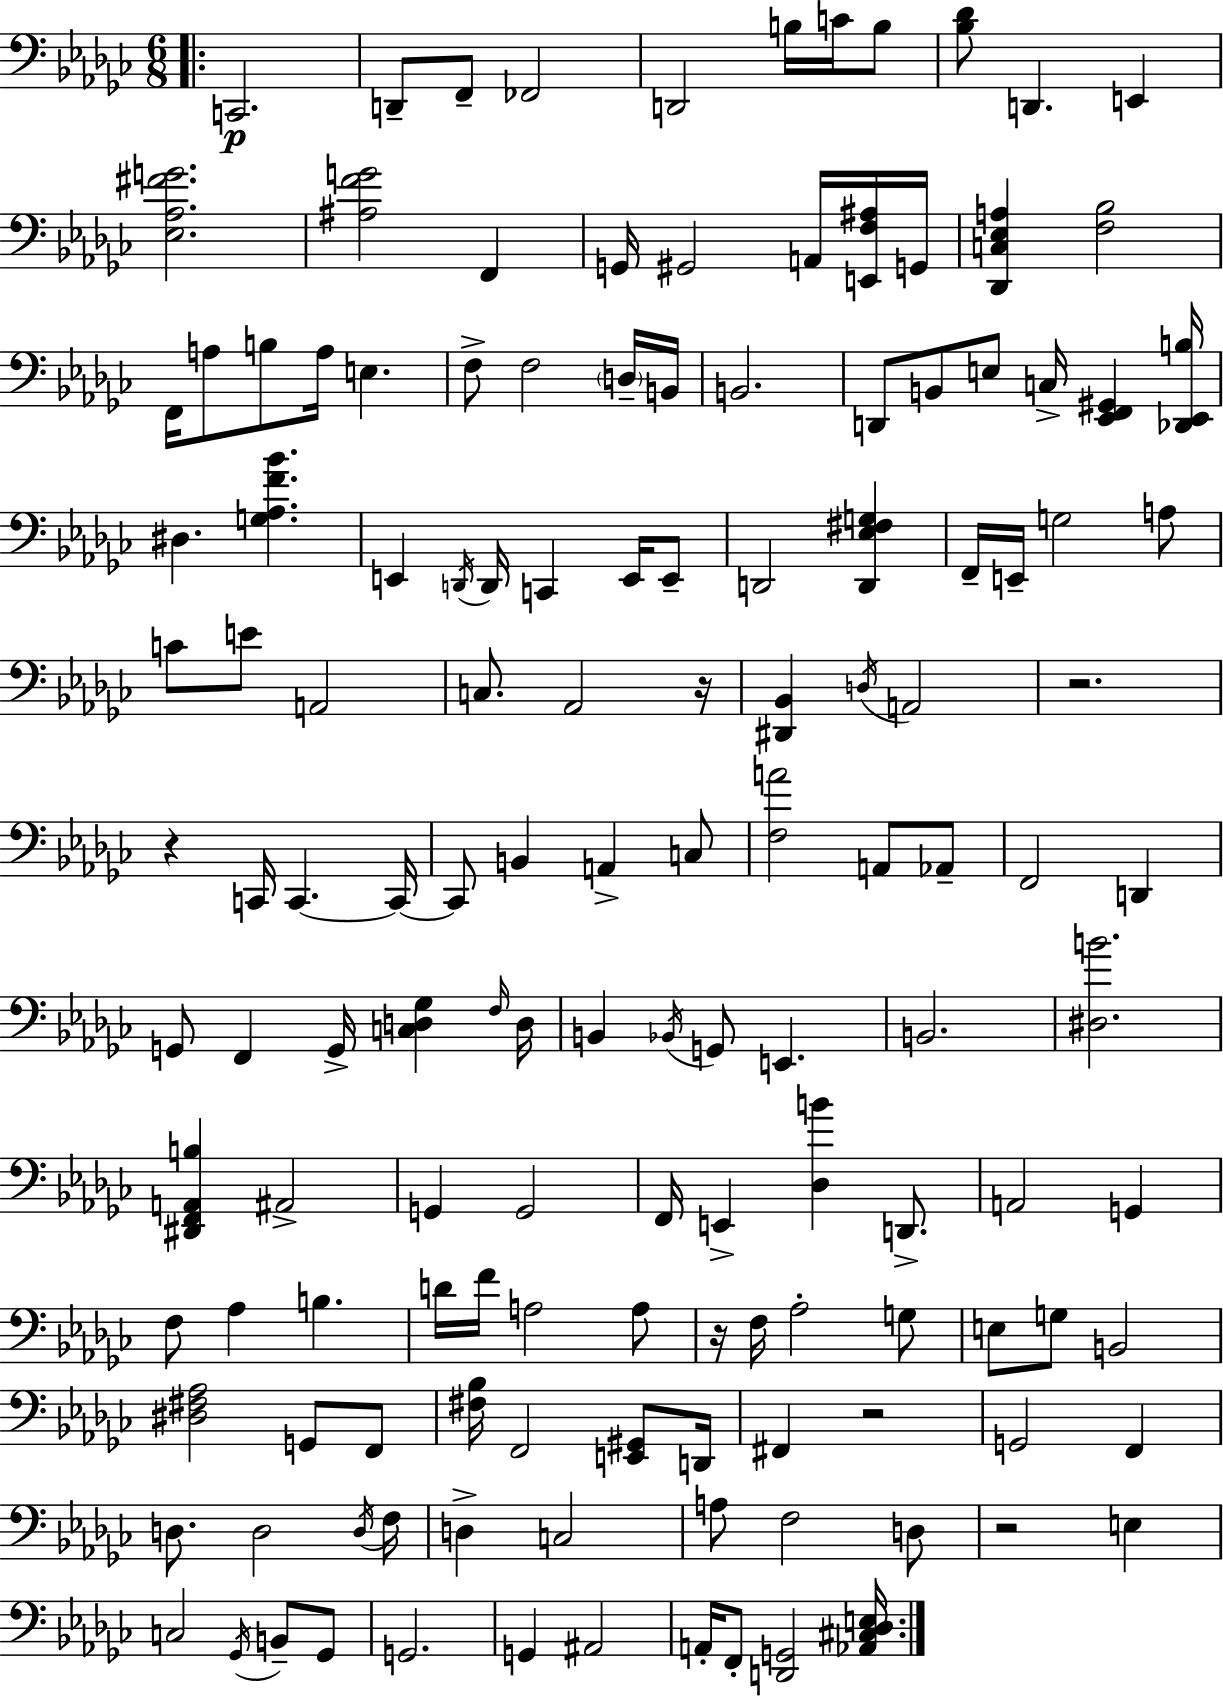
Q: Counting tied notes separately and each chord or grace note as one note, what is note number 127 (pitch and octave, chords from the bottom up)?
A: C3